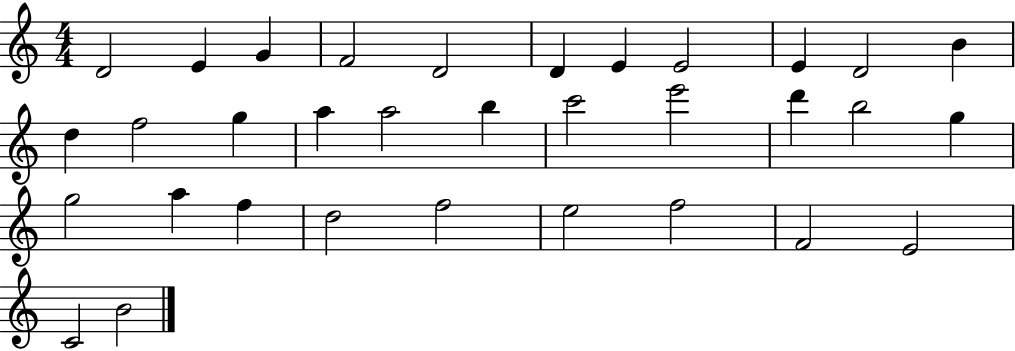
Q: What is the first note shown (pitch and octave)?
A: D4